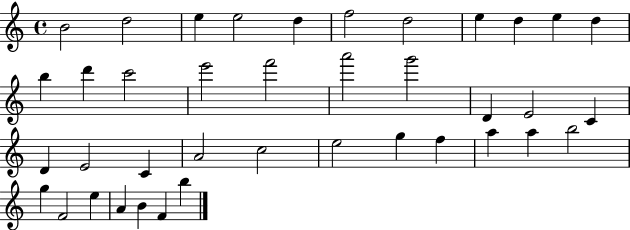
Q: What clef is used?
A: treble